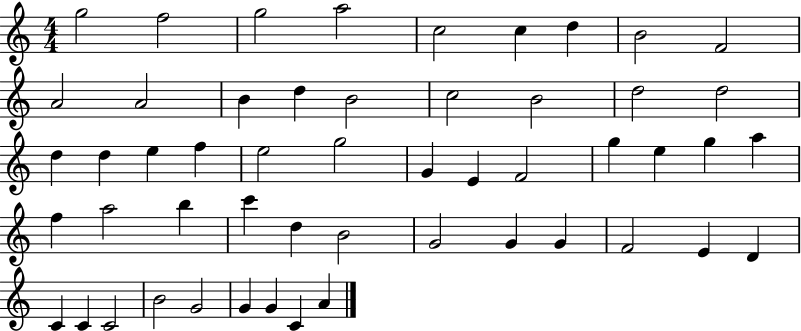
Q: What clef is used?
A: treble